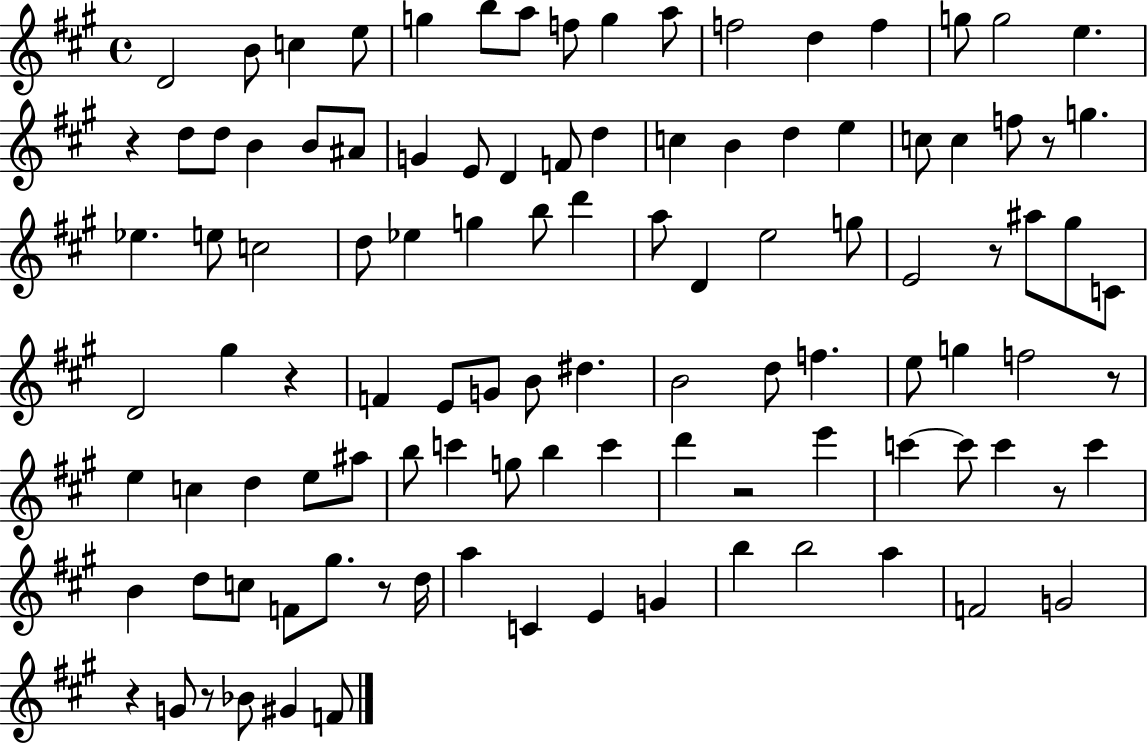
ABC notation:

X:1
T:
M:C
L:1/8
K:A
D4 B =c2 e | =g2 b a =f =g2 a | =f4 d2 =f2 | =g =g4 e3 |
z2 d d B2 B ^A | =G2 E D2 =F d2 | =c2 B2 d2 e2 | =c =c2 =f z =g3 |
_e3 =e =c4 | d _e2 =g2 b d'2 | a D2 e4 =g | E4 z ^a g =C |
D4 g2 z2 | =F2 E =G B ^d3 | B4 d =f3 | e =g2 =f4 z |
e2 =c2 d2 e ^a | b =c'2 =g b2 =c'2 | d'2 z4 e'2 | =c'2- =c' =c'2 z =c'2 |
B2 d =c =F g3/2 z d/2 | a2 =C2 E2 =G2 | b2 b4 a2 | =F4 =G4 |
z2 =G z _B ^G2 =F |]